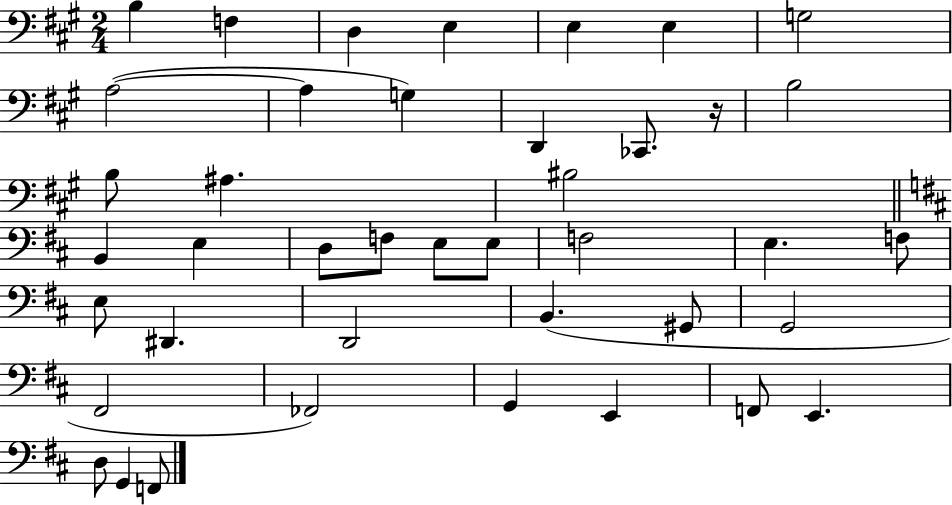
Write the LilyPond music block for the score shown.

{
  \clef bass
  \numericTimeSignature
  \time 2/4
  \key a \major
  b4 f4 | d4 e4 | e4 e4 | g2 | \break a2~( | a4 g4) | d,4 ces,8. r16 | b2 | \break b8 ais4. | bis2 | \bar "||" \break \key d \major b,4 e4 | d8 f8 e8 e8 | f2 | e4. f8 | \break e8 dis,4. | d,2 | b,4.( gis,8 | g,2 | \break fis,2 | fes,2) | g,4 e,4 | f,8 e,4. | \break d8 g,4 f,8 | \bar "|."
}